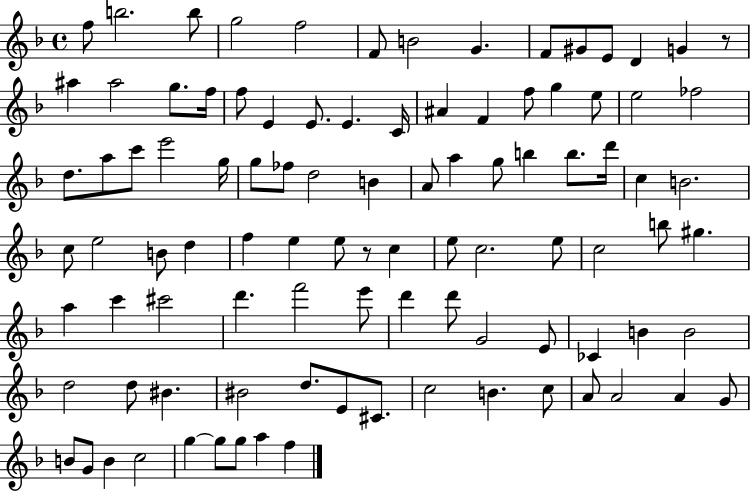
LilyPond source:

{
  \clef treble
  \time 4/4
  \defaultTimeSignature
  \key f \major
  f''8 b''2. b''8 | g''2 f''2 | f'8 b'2 g'4. | f'8 gis'8 e'8 d'4 g'4 r8 | \break ais''4 ais''2 g''8. f''16 | f''8 e'4 e'8. e'4. c'16 | ais'4 f'4 f''8 g''4 e''8 | e''2 fes''2 | \break d''8. a''8 c'''8 e'''2 g''16 | g''8 fes''8 d''2 b'4 | a'8 a''4 g''8 b''4 b''8. d'''16 | c''4 b'2. | \break c''8 e''2 b'8 d''4 | f''4 e''4 e''8 r8 c''4 | e''8 c''2. e''8 | c''2 b''8 gis''4. | \break a''4 c'''4 cis'''2 | d'''4. f'''2 e'''8 | d'''4 d'''8 g'2 e'8 | ces'4 b'4 b'2 | \break d''2 d''8 bis'4. | bis'2 d''8. e'8 cis'8. | c''2 b'4. c''8 | a'8 a'2 a'4 g'8 | \break b'8 g'8 b'4 c''2 | g''4~ g''8 g''8 a''4 f''4 | \bar "|."
}